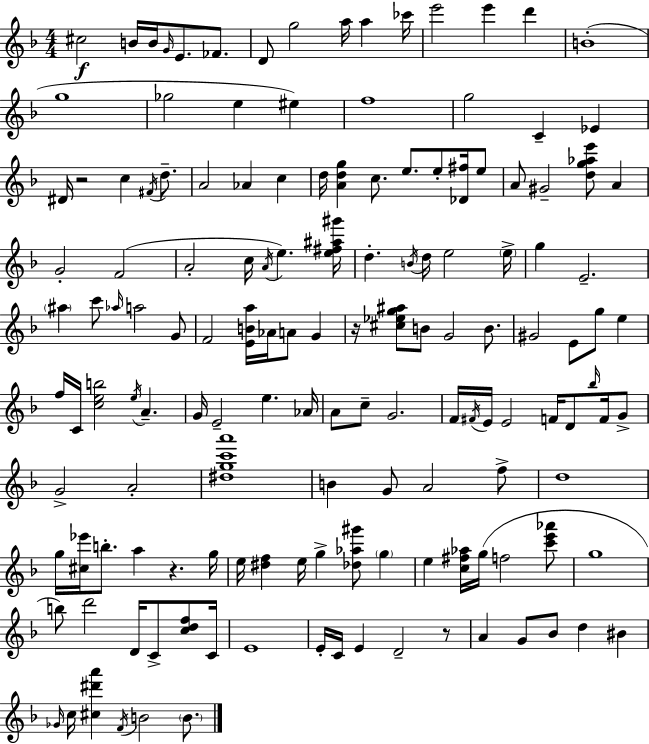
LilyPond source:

{
  \clef treble
  \numericTimeSignature
  \time 4/4
  \key d \minor
  cis''2\f b'16 b'16 \grace { g'16 } e'8. fes'8. | d'8 g''2 a''16 a''4 ces'''16 | e'''2 e'''4 d'''4 | b'1-.( | \break g''1 | ges''2 e''4 eis''4) | f''1 | g''2 c'4-- ees'4 | \break dis'16 r2 c''4 \acciaccatura { fis'16 } d''8.-- | a'2 aes'4 c''4 | d''16 <a' d'' g''>4 c''8. e''8. e''8-. <des' fis''>16 e''8 | a'8 gis'2-- <d'' g'' aes'' e'''>8 a'4 | \break g'2-. f'2( | a'2-. c''16 \acciaccatura { a'16 }) e''4. <e'' fis'' ais'' gis'''>16 | d''4.-. \acciaccatura { b'16 } d''16 e''2 \parenthesize e''16-> | g''4 e'2.-- | \break \parenthesize ais''4 c'''8 \grace { aes''16 } a''2 g'8 | f'2 <e' b' a''>16 aes'16 a'8 g'4 | r16 <cis'' ees'' g'' ais''>8 b'8 g'2 b'8. | gis'2 e'8 g''8 e''4 | \break f''16 c'16 <c'' e'' b''>2 \acciaccatura { e''16 } a'4.-- | g'16 e'2-- e''4. aes'16 | a'8 c''8-- g'2. | f'16 \acciaccatura { fis'16 } e'16 e'2 f'16 d'8 \grace { bes''16 } f'16 g'8-> | \break g'2-> a'2-. | <dis'' g'' c''' a'''>1 | b'4 g'8 a'2 f''8-> | d''1 | \break g''16 <cis'' ees'''>16 b''8.-. a''4 r4. g''16 | e''16 <dis'' f''>4 e''16 g''4-> <des'' aes'' gis'''>8 \parenthesize g''4 | e''4 <c'' fis'' aes''>16 g''16( f''2 <c''' e''' aes'''>8 | g''1 | \break b''8) d'''2 d'16 c'8-> <c'' d'' f''>8 c'16 | e'1 | e'16-. c'16 e'4 d'2-- r8 | a'4 g'8 bes'8 d''4 bis'4 | \break \grace { ges'16 } c''16 <cis'' dis''' a'''>4 \acciaccatura { f'16 } b'2 \parenthesize b'8. | \bar "|."
}